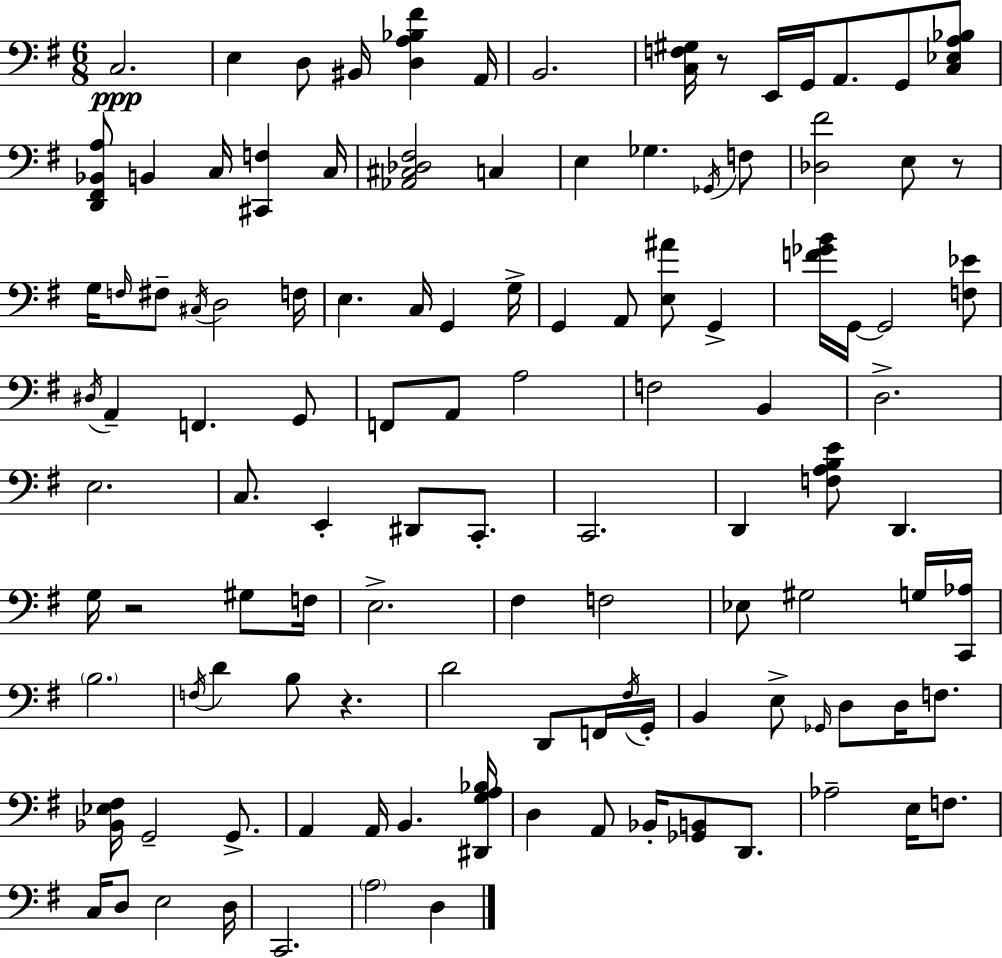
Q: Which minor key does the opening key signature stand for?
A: E minor